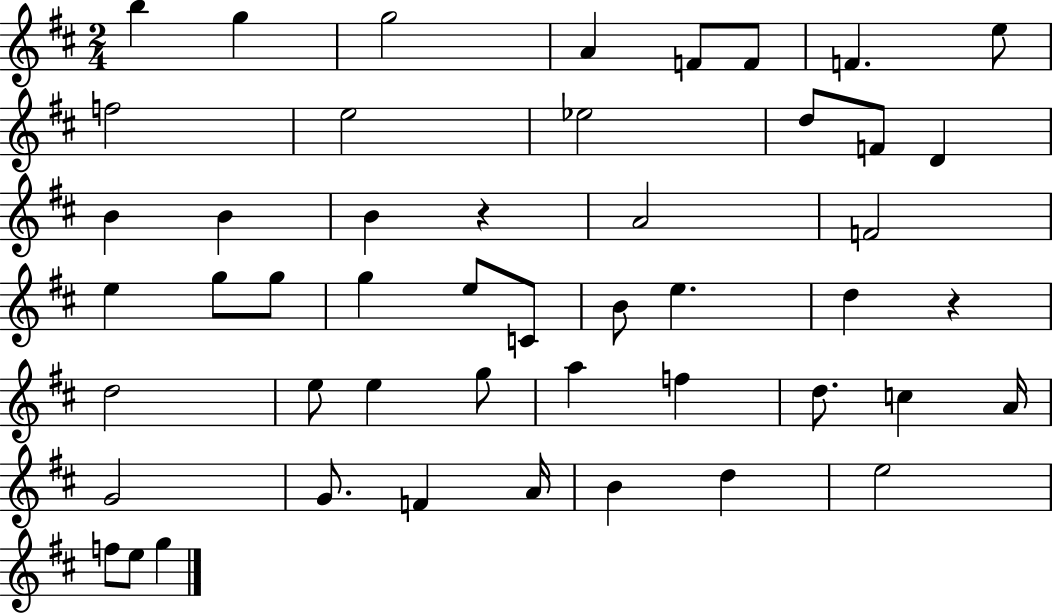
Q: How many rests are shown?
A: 2